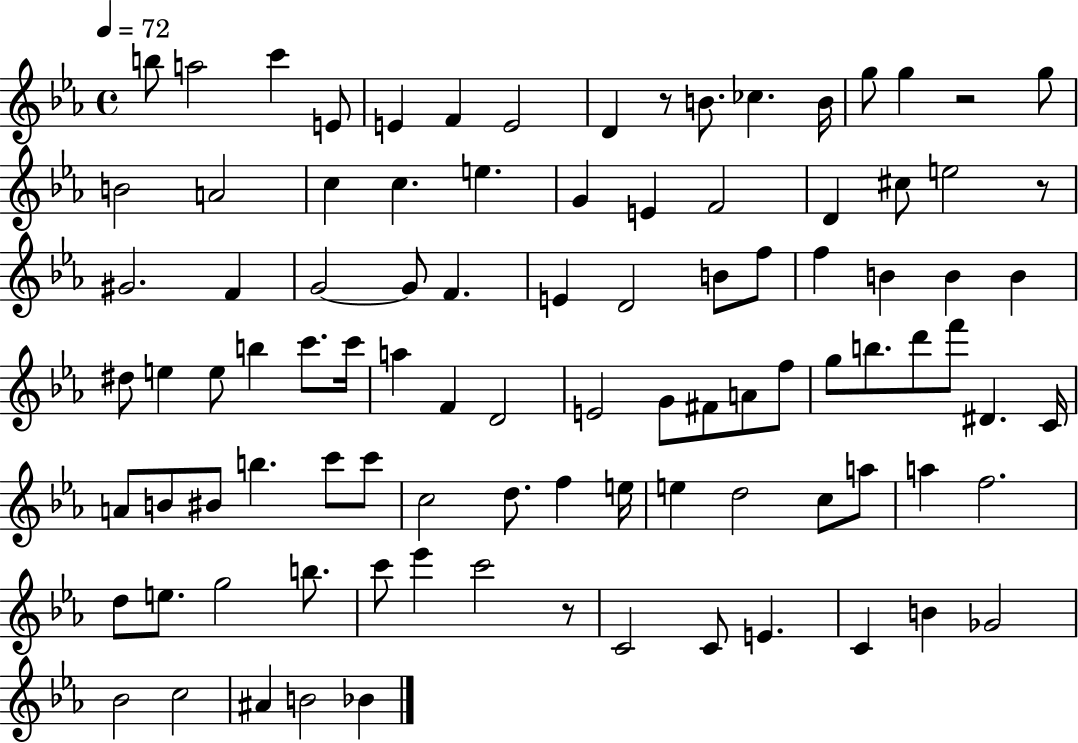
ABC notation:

X:1
T:
M:C
L:1/8
Q:1/4=72
K:Eb
=b =a4 c'2 =E | =E2 F2 =E4 | D2 z =B3/2 _c3 =B/2 | g g2 z4 g |
=B4 =A4 | c2 c3 =e3 | G2 =E2 F4 | D2 ^c =e4 z |
^G6 F2 | G4- G F3 | =E2 D4 =B f | f2 =B2 =B2 =B2 |
^d =e2 =e =b2 c'3/2 c'/2 | =a2 F2 D4 | =E4 G ^F =A =f | g =b3/2 d' f' ^D3 C/2 |
=A =B ^B =b3 c' c' | c4 d3/2 f2 =e/2 | =e2 d4 c =a | =a2 f6 |
d =e3/2 g4 =b3/2 | c' e'2 c'4 z | C4 C =E3 | C2 =B2 _G4 |
B4 c4 | ^A2 =B4 _B2 |]